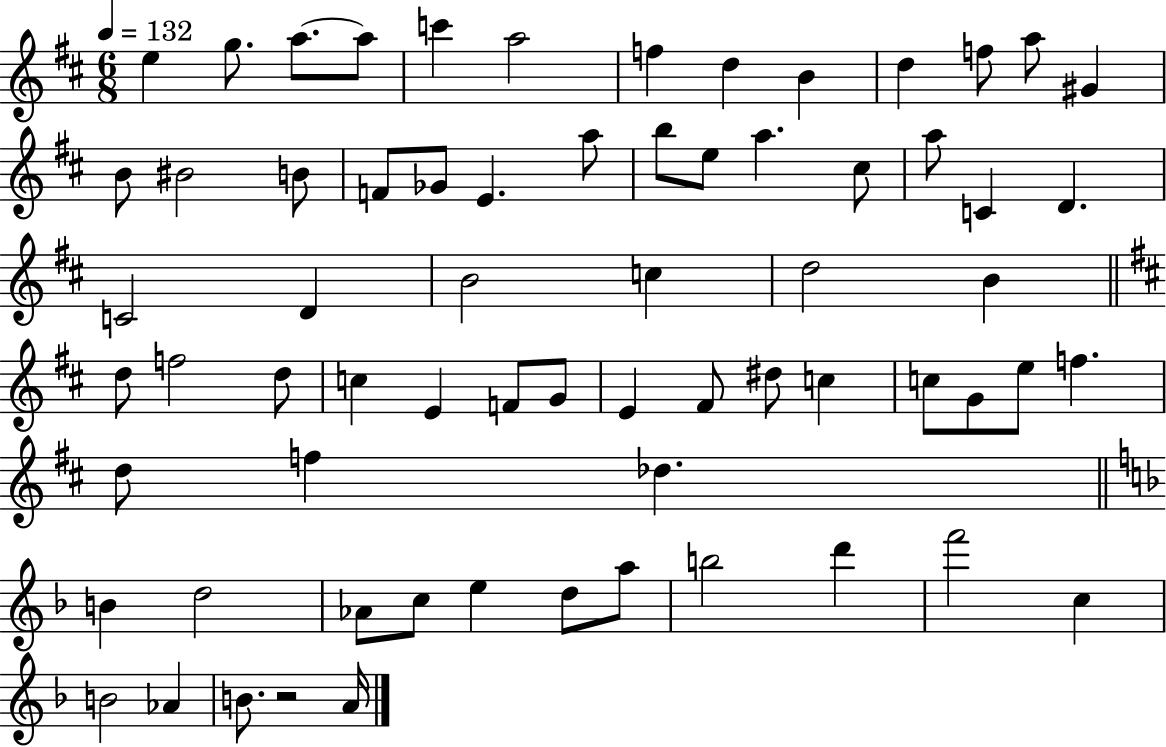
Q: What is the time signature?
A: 6/8